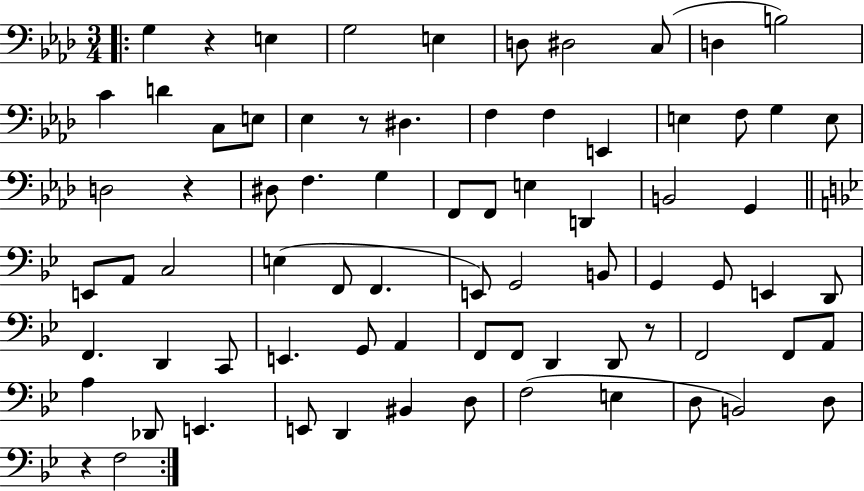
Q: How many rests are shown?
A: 5